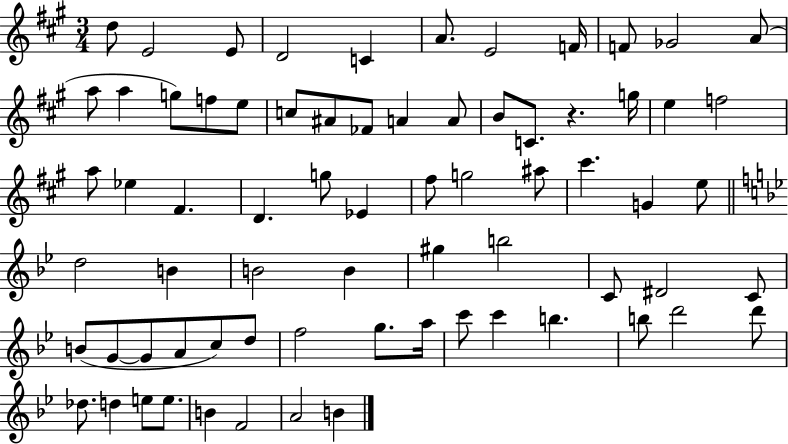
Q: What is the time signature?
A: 3/4